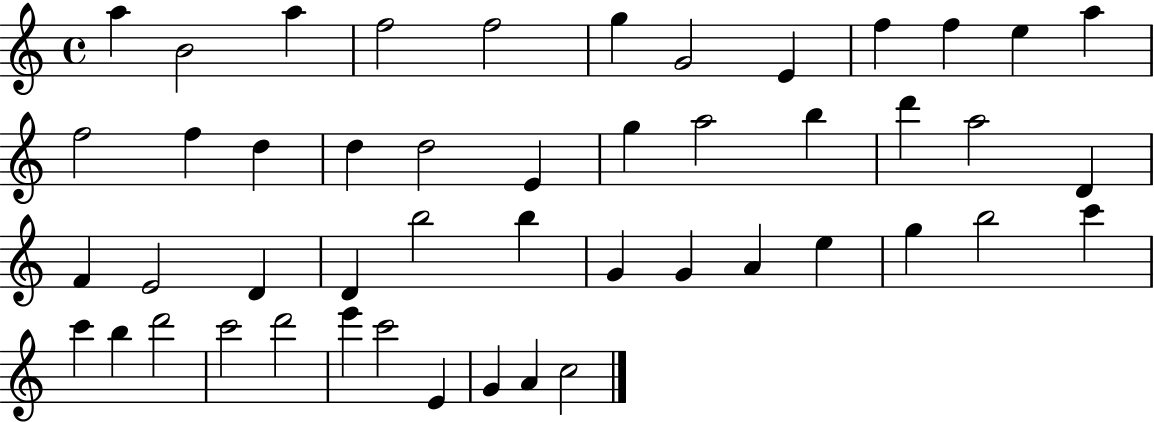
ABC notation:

X:1
T:
M:C
L:1/8
K:C
a2 B4 a2 | f4 f4 | g2 G4 E2 | f2 f2 e2 a2 |
f4 f2 d2 | d2 d4 E2 | g2 a4 b2 | d'2 a4 D2 |
F2 E4 D2 | D2 b4 b2 | G2 G2 A2 e2 | g2 b4 c'2 |
c'2 b2 d'4 | c'4 d'4 | e'2 c'4 E2 | G2 A2 c4 |]